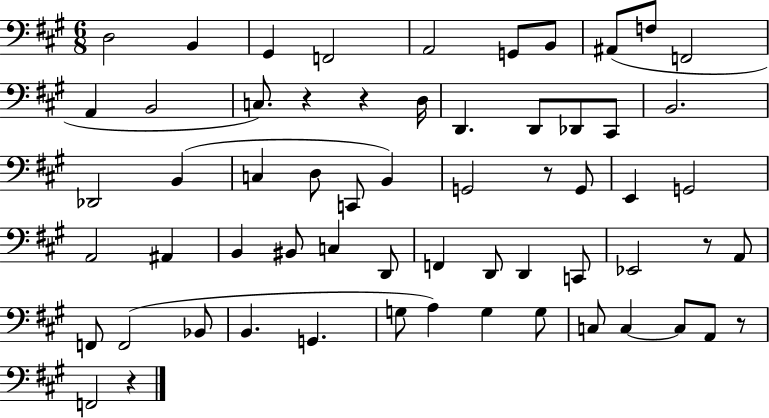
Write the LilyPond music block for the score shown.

{
  \clef bass
  \numericTimeSignature
  \time 6/8
  \key a \major
  d2 b,4 | gis,4 f,2 | a,2 g,8 b,8 | ais,8( f8 f,2 | \break a,4 b,2 | c8.) r4 r4 d16 | d,4. d,8 des,8 cis,8 | b,2. | \break des,2 b,4( | c4 d8 c,8 b,4) | g,2 r8 g,8 | e,4 g,2 | \break a,2 ais,4 | b,4 bis,8 c4 d,8 | f,4 d,8 d,4 c,8 | ees,2 r8 a,8 | \break f,8 f,2( bes,8 | b,4. g,4. | g8 a4) g4 g8 | c8 c4~ c8 a,8 r8 | \break f,2 r4 | \bar "|."
}